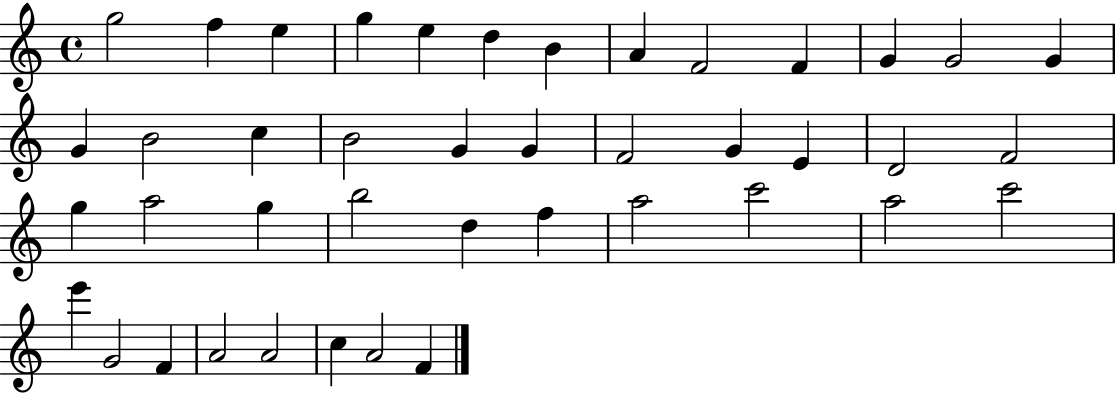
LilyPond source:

{
  \clef treble
  \time 4/4
  \defaultTimeSignature
  \key c \major
  g''2 f''4 e''4 | g''4 e''4 d''4 b'4 | a'4 f'2 f'4 | g'4 g'2 g'4 | \break g'4 b'2 c''4 | b'2 g'4 g'4 | f'2 g'4 e'4 | d'2 f'2 | \break g''4 a''2 g''4 | b''2 d''4 f''4 | a''2 c'''2 | a''2 c'''2 | \break e'''4 g'2 f'4 | a'2 a'2 | c''4 a'2 f'4 | \bar "|."
}